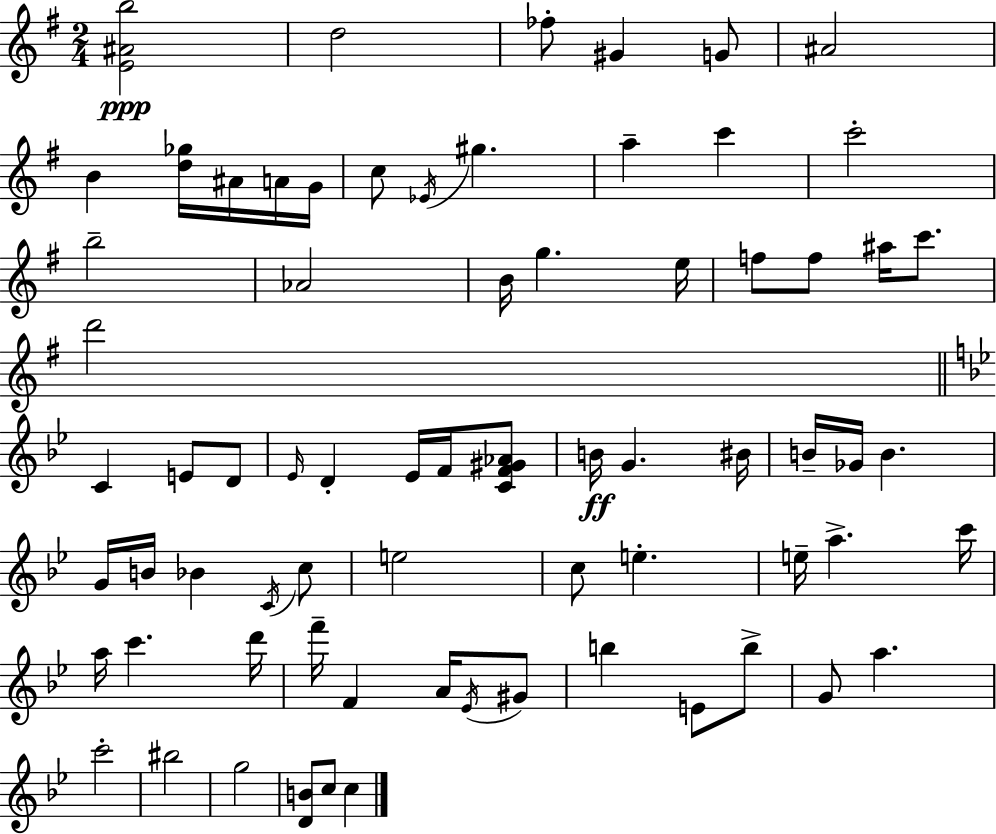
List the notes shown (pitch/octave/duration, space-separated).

[E4,A#4,B5]/h D5/h Fb5/e G#4/q G4/e A#4/h B4/q [D5,Gb5]/s A#4/s A4/s G4/s C5/e {Eb4/s} G#5/q. A5/q C6/q C6/h B5/h Ab4/h B4/s G5/q. E5/s F5/e F5/e A#5/s C6/e. D6/h C4/q E4/e D4/e {Eb4/s} D4/q Eb4/s F4/s [C4,F4,G#4,Ab4]/e B4/s G4/q. B#4/s B4/s Gb4/s B4/q. G4/s B4/s Bb4/q {C4/s} C5/e E5/h C5/e E5/q. E5/s A5/q. C6/s A5/s C6/q. D6/s F6/s F4/q A4/s {Eb4/s} G#4/e B5/q E4/e B5/e G4/e A5/q. C6/h B#5/h G5/h [D4,B4]/e C5/e C5/q